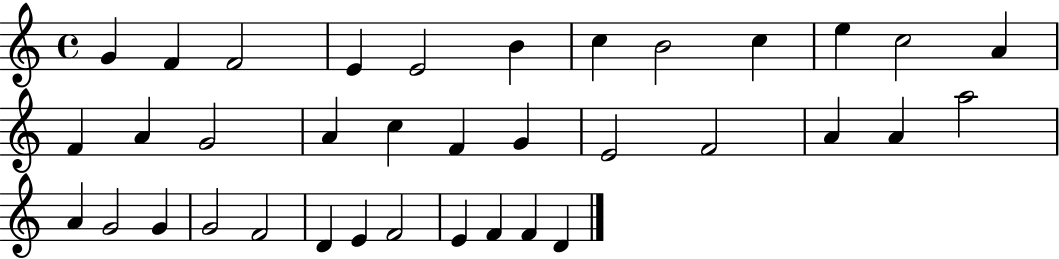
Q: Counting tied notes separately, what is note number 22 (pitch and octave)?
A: A4